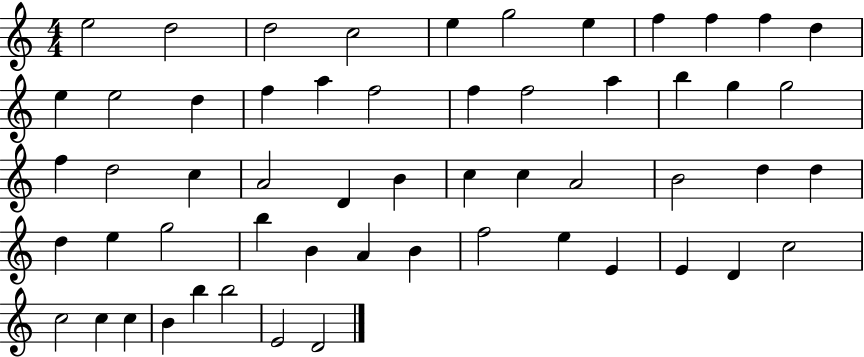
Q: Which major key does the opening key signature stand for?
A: C major